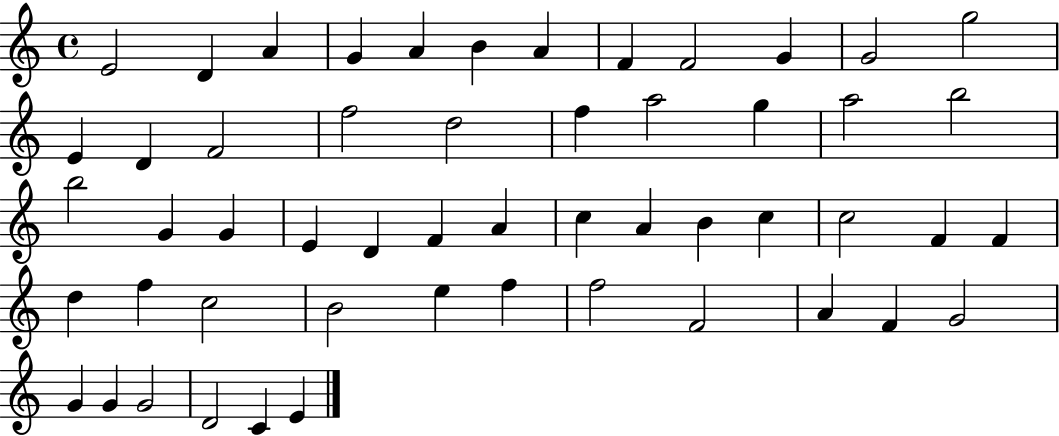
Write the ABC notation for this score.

X:1
T:
M:C
L:1/8
K:C
E4 D2 A2 | G2 A2 B2 A2 | F2 F4 G2 | G4 g4 |
E2 D2 F4 | f4 d4 | f2 a4 g2 | a4 b4 |
b4 G2 G2 | E2 D2 F2 A2 | c2 A2 B2 c2 | c4 F2 F2 |
d2 f2 c4 | B4 e2 f2 | f4 F4 | A2 F2 G4 |
G2 G2 G4 | D4 C2 E2 |]